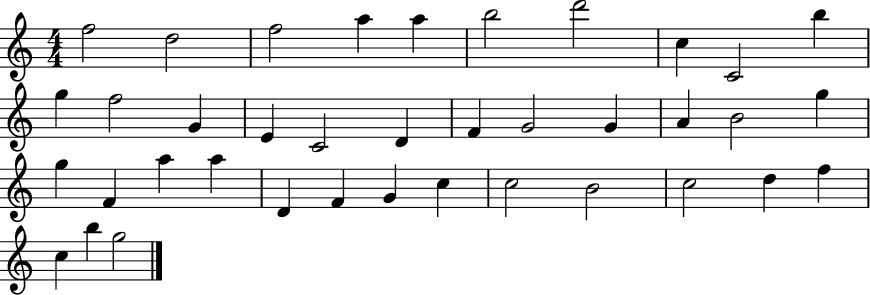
{
  \clef treble
  \numericTimeSignature
  \time 4/4
  \key c \major
  f''2 d''2 | f''2 a''4 a''4 | b''2 d'''2 | c''4 c'2 b''4 | \break g''4 f''2 g'4 | e'4 c'2 d'4 | f'4 g'2 g'4 | a'4 b'2 g''4 | \break g''4 f'4 a''4 a''4 | d'4 f'4 g'4 c''4 | c''2 b'2 | c''2 d''4 f''4 | \break c''4 b''4 g''2 | \bar "|."
}